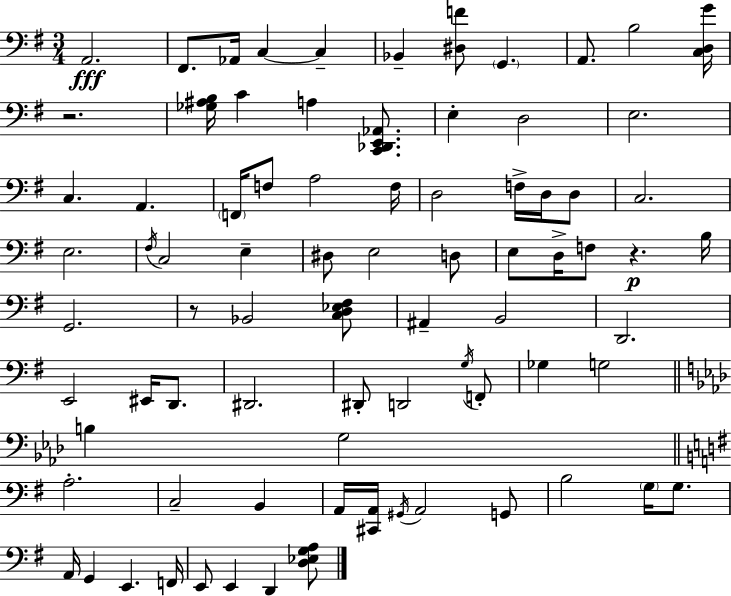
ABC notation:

X:1
T:
M:3/4
L:1/8
K:Em clef=bass
!fff!A,,6 | F,,3/2 _A,,/2 C,2- !tenuto!C,2 | !tenuto!_B,,2 [^D,=F] G,,3 | A,,3/2 B,4 [C,D,G]/2 |
z6 | [_G,^A,B,]/2 C2 =A,2 [C,,_D,,E,,_A,,]3/2 | .E,2 D,4 | E,6 |
C,3 A,,3 | =F,,/2 =F, A,4 =F,/2 | D,4 !accent!=F,/2 D,/2 D, | C,6 |
E,6 | {/F,/2} C,4 !tenuto!E,2 | ^D, E,4 =D, | E, !accent!D,/2 =F, !p!z3 B,/2 |
G,,6 | z _B,,4 [C,D,_E,F,] | !tenuto!^A,,2 B,,4 | D,,6 |
E,,4 ^E,,/2 D,,3/2 | ^D,,6 | .^D,, =D,,4 {/G,/2} .=F,, | _G,2 =G,4 ||
K:Ab clef=bass
=B,2 G,4 ||
K:Em clef=bass
.A,6 | !tenuto!C,4 B,,2 | A,,/2 [^C,,A,,]/2 {/^G,,/2} A,,4 =G,, | B,4 G,/2 G,3/2 |
A,,/2 G,,2 E,,3 =F,,/2 | E,, E,,2 D,,2 [D,_E,G,A,] |]